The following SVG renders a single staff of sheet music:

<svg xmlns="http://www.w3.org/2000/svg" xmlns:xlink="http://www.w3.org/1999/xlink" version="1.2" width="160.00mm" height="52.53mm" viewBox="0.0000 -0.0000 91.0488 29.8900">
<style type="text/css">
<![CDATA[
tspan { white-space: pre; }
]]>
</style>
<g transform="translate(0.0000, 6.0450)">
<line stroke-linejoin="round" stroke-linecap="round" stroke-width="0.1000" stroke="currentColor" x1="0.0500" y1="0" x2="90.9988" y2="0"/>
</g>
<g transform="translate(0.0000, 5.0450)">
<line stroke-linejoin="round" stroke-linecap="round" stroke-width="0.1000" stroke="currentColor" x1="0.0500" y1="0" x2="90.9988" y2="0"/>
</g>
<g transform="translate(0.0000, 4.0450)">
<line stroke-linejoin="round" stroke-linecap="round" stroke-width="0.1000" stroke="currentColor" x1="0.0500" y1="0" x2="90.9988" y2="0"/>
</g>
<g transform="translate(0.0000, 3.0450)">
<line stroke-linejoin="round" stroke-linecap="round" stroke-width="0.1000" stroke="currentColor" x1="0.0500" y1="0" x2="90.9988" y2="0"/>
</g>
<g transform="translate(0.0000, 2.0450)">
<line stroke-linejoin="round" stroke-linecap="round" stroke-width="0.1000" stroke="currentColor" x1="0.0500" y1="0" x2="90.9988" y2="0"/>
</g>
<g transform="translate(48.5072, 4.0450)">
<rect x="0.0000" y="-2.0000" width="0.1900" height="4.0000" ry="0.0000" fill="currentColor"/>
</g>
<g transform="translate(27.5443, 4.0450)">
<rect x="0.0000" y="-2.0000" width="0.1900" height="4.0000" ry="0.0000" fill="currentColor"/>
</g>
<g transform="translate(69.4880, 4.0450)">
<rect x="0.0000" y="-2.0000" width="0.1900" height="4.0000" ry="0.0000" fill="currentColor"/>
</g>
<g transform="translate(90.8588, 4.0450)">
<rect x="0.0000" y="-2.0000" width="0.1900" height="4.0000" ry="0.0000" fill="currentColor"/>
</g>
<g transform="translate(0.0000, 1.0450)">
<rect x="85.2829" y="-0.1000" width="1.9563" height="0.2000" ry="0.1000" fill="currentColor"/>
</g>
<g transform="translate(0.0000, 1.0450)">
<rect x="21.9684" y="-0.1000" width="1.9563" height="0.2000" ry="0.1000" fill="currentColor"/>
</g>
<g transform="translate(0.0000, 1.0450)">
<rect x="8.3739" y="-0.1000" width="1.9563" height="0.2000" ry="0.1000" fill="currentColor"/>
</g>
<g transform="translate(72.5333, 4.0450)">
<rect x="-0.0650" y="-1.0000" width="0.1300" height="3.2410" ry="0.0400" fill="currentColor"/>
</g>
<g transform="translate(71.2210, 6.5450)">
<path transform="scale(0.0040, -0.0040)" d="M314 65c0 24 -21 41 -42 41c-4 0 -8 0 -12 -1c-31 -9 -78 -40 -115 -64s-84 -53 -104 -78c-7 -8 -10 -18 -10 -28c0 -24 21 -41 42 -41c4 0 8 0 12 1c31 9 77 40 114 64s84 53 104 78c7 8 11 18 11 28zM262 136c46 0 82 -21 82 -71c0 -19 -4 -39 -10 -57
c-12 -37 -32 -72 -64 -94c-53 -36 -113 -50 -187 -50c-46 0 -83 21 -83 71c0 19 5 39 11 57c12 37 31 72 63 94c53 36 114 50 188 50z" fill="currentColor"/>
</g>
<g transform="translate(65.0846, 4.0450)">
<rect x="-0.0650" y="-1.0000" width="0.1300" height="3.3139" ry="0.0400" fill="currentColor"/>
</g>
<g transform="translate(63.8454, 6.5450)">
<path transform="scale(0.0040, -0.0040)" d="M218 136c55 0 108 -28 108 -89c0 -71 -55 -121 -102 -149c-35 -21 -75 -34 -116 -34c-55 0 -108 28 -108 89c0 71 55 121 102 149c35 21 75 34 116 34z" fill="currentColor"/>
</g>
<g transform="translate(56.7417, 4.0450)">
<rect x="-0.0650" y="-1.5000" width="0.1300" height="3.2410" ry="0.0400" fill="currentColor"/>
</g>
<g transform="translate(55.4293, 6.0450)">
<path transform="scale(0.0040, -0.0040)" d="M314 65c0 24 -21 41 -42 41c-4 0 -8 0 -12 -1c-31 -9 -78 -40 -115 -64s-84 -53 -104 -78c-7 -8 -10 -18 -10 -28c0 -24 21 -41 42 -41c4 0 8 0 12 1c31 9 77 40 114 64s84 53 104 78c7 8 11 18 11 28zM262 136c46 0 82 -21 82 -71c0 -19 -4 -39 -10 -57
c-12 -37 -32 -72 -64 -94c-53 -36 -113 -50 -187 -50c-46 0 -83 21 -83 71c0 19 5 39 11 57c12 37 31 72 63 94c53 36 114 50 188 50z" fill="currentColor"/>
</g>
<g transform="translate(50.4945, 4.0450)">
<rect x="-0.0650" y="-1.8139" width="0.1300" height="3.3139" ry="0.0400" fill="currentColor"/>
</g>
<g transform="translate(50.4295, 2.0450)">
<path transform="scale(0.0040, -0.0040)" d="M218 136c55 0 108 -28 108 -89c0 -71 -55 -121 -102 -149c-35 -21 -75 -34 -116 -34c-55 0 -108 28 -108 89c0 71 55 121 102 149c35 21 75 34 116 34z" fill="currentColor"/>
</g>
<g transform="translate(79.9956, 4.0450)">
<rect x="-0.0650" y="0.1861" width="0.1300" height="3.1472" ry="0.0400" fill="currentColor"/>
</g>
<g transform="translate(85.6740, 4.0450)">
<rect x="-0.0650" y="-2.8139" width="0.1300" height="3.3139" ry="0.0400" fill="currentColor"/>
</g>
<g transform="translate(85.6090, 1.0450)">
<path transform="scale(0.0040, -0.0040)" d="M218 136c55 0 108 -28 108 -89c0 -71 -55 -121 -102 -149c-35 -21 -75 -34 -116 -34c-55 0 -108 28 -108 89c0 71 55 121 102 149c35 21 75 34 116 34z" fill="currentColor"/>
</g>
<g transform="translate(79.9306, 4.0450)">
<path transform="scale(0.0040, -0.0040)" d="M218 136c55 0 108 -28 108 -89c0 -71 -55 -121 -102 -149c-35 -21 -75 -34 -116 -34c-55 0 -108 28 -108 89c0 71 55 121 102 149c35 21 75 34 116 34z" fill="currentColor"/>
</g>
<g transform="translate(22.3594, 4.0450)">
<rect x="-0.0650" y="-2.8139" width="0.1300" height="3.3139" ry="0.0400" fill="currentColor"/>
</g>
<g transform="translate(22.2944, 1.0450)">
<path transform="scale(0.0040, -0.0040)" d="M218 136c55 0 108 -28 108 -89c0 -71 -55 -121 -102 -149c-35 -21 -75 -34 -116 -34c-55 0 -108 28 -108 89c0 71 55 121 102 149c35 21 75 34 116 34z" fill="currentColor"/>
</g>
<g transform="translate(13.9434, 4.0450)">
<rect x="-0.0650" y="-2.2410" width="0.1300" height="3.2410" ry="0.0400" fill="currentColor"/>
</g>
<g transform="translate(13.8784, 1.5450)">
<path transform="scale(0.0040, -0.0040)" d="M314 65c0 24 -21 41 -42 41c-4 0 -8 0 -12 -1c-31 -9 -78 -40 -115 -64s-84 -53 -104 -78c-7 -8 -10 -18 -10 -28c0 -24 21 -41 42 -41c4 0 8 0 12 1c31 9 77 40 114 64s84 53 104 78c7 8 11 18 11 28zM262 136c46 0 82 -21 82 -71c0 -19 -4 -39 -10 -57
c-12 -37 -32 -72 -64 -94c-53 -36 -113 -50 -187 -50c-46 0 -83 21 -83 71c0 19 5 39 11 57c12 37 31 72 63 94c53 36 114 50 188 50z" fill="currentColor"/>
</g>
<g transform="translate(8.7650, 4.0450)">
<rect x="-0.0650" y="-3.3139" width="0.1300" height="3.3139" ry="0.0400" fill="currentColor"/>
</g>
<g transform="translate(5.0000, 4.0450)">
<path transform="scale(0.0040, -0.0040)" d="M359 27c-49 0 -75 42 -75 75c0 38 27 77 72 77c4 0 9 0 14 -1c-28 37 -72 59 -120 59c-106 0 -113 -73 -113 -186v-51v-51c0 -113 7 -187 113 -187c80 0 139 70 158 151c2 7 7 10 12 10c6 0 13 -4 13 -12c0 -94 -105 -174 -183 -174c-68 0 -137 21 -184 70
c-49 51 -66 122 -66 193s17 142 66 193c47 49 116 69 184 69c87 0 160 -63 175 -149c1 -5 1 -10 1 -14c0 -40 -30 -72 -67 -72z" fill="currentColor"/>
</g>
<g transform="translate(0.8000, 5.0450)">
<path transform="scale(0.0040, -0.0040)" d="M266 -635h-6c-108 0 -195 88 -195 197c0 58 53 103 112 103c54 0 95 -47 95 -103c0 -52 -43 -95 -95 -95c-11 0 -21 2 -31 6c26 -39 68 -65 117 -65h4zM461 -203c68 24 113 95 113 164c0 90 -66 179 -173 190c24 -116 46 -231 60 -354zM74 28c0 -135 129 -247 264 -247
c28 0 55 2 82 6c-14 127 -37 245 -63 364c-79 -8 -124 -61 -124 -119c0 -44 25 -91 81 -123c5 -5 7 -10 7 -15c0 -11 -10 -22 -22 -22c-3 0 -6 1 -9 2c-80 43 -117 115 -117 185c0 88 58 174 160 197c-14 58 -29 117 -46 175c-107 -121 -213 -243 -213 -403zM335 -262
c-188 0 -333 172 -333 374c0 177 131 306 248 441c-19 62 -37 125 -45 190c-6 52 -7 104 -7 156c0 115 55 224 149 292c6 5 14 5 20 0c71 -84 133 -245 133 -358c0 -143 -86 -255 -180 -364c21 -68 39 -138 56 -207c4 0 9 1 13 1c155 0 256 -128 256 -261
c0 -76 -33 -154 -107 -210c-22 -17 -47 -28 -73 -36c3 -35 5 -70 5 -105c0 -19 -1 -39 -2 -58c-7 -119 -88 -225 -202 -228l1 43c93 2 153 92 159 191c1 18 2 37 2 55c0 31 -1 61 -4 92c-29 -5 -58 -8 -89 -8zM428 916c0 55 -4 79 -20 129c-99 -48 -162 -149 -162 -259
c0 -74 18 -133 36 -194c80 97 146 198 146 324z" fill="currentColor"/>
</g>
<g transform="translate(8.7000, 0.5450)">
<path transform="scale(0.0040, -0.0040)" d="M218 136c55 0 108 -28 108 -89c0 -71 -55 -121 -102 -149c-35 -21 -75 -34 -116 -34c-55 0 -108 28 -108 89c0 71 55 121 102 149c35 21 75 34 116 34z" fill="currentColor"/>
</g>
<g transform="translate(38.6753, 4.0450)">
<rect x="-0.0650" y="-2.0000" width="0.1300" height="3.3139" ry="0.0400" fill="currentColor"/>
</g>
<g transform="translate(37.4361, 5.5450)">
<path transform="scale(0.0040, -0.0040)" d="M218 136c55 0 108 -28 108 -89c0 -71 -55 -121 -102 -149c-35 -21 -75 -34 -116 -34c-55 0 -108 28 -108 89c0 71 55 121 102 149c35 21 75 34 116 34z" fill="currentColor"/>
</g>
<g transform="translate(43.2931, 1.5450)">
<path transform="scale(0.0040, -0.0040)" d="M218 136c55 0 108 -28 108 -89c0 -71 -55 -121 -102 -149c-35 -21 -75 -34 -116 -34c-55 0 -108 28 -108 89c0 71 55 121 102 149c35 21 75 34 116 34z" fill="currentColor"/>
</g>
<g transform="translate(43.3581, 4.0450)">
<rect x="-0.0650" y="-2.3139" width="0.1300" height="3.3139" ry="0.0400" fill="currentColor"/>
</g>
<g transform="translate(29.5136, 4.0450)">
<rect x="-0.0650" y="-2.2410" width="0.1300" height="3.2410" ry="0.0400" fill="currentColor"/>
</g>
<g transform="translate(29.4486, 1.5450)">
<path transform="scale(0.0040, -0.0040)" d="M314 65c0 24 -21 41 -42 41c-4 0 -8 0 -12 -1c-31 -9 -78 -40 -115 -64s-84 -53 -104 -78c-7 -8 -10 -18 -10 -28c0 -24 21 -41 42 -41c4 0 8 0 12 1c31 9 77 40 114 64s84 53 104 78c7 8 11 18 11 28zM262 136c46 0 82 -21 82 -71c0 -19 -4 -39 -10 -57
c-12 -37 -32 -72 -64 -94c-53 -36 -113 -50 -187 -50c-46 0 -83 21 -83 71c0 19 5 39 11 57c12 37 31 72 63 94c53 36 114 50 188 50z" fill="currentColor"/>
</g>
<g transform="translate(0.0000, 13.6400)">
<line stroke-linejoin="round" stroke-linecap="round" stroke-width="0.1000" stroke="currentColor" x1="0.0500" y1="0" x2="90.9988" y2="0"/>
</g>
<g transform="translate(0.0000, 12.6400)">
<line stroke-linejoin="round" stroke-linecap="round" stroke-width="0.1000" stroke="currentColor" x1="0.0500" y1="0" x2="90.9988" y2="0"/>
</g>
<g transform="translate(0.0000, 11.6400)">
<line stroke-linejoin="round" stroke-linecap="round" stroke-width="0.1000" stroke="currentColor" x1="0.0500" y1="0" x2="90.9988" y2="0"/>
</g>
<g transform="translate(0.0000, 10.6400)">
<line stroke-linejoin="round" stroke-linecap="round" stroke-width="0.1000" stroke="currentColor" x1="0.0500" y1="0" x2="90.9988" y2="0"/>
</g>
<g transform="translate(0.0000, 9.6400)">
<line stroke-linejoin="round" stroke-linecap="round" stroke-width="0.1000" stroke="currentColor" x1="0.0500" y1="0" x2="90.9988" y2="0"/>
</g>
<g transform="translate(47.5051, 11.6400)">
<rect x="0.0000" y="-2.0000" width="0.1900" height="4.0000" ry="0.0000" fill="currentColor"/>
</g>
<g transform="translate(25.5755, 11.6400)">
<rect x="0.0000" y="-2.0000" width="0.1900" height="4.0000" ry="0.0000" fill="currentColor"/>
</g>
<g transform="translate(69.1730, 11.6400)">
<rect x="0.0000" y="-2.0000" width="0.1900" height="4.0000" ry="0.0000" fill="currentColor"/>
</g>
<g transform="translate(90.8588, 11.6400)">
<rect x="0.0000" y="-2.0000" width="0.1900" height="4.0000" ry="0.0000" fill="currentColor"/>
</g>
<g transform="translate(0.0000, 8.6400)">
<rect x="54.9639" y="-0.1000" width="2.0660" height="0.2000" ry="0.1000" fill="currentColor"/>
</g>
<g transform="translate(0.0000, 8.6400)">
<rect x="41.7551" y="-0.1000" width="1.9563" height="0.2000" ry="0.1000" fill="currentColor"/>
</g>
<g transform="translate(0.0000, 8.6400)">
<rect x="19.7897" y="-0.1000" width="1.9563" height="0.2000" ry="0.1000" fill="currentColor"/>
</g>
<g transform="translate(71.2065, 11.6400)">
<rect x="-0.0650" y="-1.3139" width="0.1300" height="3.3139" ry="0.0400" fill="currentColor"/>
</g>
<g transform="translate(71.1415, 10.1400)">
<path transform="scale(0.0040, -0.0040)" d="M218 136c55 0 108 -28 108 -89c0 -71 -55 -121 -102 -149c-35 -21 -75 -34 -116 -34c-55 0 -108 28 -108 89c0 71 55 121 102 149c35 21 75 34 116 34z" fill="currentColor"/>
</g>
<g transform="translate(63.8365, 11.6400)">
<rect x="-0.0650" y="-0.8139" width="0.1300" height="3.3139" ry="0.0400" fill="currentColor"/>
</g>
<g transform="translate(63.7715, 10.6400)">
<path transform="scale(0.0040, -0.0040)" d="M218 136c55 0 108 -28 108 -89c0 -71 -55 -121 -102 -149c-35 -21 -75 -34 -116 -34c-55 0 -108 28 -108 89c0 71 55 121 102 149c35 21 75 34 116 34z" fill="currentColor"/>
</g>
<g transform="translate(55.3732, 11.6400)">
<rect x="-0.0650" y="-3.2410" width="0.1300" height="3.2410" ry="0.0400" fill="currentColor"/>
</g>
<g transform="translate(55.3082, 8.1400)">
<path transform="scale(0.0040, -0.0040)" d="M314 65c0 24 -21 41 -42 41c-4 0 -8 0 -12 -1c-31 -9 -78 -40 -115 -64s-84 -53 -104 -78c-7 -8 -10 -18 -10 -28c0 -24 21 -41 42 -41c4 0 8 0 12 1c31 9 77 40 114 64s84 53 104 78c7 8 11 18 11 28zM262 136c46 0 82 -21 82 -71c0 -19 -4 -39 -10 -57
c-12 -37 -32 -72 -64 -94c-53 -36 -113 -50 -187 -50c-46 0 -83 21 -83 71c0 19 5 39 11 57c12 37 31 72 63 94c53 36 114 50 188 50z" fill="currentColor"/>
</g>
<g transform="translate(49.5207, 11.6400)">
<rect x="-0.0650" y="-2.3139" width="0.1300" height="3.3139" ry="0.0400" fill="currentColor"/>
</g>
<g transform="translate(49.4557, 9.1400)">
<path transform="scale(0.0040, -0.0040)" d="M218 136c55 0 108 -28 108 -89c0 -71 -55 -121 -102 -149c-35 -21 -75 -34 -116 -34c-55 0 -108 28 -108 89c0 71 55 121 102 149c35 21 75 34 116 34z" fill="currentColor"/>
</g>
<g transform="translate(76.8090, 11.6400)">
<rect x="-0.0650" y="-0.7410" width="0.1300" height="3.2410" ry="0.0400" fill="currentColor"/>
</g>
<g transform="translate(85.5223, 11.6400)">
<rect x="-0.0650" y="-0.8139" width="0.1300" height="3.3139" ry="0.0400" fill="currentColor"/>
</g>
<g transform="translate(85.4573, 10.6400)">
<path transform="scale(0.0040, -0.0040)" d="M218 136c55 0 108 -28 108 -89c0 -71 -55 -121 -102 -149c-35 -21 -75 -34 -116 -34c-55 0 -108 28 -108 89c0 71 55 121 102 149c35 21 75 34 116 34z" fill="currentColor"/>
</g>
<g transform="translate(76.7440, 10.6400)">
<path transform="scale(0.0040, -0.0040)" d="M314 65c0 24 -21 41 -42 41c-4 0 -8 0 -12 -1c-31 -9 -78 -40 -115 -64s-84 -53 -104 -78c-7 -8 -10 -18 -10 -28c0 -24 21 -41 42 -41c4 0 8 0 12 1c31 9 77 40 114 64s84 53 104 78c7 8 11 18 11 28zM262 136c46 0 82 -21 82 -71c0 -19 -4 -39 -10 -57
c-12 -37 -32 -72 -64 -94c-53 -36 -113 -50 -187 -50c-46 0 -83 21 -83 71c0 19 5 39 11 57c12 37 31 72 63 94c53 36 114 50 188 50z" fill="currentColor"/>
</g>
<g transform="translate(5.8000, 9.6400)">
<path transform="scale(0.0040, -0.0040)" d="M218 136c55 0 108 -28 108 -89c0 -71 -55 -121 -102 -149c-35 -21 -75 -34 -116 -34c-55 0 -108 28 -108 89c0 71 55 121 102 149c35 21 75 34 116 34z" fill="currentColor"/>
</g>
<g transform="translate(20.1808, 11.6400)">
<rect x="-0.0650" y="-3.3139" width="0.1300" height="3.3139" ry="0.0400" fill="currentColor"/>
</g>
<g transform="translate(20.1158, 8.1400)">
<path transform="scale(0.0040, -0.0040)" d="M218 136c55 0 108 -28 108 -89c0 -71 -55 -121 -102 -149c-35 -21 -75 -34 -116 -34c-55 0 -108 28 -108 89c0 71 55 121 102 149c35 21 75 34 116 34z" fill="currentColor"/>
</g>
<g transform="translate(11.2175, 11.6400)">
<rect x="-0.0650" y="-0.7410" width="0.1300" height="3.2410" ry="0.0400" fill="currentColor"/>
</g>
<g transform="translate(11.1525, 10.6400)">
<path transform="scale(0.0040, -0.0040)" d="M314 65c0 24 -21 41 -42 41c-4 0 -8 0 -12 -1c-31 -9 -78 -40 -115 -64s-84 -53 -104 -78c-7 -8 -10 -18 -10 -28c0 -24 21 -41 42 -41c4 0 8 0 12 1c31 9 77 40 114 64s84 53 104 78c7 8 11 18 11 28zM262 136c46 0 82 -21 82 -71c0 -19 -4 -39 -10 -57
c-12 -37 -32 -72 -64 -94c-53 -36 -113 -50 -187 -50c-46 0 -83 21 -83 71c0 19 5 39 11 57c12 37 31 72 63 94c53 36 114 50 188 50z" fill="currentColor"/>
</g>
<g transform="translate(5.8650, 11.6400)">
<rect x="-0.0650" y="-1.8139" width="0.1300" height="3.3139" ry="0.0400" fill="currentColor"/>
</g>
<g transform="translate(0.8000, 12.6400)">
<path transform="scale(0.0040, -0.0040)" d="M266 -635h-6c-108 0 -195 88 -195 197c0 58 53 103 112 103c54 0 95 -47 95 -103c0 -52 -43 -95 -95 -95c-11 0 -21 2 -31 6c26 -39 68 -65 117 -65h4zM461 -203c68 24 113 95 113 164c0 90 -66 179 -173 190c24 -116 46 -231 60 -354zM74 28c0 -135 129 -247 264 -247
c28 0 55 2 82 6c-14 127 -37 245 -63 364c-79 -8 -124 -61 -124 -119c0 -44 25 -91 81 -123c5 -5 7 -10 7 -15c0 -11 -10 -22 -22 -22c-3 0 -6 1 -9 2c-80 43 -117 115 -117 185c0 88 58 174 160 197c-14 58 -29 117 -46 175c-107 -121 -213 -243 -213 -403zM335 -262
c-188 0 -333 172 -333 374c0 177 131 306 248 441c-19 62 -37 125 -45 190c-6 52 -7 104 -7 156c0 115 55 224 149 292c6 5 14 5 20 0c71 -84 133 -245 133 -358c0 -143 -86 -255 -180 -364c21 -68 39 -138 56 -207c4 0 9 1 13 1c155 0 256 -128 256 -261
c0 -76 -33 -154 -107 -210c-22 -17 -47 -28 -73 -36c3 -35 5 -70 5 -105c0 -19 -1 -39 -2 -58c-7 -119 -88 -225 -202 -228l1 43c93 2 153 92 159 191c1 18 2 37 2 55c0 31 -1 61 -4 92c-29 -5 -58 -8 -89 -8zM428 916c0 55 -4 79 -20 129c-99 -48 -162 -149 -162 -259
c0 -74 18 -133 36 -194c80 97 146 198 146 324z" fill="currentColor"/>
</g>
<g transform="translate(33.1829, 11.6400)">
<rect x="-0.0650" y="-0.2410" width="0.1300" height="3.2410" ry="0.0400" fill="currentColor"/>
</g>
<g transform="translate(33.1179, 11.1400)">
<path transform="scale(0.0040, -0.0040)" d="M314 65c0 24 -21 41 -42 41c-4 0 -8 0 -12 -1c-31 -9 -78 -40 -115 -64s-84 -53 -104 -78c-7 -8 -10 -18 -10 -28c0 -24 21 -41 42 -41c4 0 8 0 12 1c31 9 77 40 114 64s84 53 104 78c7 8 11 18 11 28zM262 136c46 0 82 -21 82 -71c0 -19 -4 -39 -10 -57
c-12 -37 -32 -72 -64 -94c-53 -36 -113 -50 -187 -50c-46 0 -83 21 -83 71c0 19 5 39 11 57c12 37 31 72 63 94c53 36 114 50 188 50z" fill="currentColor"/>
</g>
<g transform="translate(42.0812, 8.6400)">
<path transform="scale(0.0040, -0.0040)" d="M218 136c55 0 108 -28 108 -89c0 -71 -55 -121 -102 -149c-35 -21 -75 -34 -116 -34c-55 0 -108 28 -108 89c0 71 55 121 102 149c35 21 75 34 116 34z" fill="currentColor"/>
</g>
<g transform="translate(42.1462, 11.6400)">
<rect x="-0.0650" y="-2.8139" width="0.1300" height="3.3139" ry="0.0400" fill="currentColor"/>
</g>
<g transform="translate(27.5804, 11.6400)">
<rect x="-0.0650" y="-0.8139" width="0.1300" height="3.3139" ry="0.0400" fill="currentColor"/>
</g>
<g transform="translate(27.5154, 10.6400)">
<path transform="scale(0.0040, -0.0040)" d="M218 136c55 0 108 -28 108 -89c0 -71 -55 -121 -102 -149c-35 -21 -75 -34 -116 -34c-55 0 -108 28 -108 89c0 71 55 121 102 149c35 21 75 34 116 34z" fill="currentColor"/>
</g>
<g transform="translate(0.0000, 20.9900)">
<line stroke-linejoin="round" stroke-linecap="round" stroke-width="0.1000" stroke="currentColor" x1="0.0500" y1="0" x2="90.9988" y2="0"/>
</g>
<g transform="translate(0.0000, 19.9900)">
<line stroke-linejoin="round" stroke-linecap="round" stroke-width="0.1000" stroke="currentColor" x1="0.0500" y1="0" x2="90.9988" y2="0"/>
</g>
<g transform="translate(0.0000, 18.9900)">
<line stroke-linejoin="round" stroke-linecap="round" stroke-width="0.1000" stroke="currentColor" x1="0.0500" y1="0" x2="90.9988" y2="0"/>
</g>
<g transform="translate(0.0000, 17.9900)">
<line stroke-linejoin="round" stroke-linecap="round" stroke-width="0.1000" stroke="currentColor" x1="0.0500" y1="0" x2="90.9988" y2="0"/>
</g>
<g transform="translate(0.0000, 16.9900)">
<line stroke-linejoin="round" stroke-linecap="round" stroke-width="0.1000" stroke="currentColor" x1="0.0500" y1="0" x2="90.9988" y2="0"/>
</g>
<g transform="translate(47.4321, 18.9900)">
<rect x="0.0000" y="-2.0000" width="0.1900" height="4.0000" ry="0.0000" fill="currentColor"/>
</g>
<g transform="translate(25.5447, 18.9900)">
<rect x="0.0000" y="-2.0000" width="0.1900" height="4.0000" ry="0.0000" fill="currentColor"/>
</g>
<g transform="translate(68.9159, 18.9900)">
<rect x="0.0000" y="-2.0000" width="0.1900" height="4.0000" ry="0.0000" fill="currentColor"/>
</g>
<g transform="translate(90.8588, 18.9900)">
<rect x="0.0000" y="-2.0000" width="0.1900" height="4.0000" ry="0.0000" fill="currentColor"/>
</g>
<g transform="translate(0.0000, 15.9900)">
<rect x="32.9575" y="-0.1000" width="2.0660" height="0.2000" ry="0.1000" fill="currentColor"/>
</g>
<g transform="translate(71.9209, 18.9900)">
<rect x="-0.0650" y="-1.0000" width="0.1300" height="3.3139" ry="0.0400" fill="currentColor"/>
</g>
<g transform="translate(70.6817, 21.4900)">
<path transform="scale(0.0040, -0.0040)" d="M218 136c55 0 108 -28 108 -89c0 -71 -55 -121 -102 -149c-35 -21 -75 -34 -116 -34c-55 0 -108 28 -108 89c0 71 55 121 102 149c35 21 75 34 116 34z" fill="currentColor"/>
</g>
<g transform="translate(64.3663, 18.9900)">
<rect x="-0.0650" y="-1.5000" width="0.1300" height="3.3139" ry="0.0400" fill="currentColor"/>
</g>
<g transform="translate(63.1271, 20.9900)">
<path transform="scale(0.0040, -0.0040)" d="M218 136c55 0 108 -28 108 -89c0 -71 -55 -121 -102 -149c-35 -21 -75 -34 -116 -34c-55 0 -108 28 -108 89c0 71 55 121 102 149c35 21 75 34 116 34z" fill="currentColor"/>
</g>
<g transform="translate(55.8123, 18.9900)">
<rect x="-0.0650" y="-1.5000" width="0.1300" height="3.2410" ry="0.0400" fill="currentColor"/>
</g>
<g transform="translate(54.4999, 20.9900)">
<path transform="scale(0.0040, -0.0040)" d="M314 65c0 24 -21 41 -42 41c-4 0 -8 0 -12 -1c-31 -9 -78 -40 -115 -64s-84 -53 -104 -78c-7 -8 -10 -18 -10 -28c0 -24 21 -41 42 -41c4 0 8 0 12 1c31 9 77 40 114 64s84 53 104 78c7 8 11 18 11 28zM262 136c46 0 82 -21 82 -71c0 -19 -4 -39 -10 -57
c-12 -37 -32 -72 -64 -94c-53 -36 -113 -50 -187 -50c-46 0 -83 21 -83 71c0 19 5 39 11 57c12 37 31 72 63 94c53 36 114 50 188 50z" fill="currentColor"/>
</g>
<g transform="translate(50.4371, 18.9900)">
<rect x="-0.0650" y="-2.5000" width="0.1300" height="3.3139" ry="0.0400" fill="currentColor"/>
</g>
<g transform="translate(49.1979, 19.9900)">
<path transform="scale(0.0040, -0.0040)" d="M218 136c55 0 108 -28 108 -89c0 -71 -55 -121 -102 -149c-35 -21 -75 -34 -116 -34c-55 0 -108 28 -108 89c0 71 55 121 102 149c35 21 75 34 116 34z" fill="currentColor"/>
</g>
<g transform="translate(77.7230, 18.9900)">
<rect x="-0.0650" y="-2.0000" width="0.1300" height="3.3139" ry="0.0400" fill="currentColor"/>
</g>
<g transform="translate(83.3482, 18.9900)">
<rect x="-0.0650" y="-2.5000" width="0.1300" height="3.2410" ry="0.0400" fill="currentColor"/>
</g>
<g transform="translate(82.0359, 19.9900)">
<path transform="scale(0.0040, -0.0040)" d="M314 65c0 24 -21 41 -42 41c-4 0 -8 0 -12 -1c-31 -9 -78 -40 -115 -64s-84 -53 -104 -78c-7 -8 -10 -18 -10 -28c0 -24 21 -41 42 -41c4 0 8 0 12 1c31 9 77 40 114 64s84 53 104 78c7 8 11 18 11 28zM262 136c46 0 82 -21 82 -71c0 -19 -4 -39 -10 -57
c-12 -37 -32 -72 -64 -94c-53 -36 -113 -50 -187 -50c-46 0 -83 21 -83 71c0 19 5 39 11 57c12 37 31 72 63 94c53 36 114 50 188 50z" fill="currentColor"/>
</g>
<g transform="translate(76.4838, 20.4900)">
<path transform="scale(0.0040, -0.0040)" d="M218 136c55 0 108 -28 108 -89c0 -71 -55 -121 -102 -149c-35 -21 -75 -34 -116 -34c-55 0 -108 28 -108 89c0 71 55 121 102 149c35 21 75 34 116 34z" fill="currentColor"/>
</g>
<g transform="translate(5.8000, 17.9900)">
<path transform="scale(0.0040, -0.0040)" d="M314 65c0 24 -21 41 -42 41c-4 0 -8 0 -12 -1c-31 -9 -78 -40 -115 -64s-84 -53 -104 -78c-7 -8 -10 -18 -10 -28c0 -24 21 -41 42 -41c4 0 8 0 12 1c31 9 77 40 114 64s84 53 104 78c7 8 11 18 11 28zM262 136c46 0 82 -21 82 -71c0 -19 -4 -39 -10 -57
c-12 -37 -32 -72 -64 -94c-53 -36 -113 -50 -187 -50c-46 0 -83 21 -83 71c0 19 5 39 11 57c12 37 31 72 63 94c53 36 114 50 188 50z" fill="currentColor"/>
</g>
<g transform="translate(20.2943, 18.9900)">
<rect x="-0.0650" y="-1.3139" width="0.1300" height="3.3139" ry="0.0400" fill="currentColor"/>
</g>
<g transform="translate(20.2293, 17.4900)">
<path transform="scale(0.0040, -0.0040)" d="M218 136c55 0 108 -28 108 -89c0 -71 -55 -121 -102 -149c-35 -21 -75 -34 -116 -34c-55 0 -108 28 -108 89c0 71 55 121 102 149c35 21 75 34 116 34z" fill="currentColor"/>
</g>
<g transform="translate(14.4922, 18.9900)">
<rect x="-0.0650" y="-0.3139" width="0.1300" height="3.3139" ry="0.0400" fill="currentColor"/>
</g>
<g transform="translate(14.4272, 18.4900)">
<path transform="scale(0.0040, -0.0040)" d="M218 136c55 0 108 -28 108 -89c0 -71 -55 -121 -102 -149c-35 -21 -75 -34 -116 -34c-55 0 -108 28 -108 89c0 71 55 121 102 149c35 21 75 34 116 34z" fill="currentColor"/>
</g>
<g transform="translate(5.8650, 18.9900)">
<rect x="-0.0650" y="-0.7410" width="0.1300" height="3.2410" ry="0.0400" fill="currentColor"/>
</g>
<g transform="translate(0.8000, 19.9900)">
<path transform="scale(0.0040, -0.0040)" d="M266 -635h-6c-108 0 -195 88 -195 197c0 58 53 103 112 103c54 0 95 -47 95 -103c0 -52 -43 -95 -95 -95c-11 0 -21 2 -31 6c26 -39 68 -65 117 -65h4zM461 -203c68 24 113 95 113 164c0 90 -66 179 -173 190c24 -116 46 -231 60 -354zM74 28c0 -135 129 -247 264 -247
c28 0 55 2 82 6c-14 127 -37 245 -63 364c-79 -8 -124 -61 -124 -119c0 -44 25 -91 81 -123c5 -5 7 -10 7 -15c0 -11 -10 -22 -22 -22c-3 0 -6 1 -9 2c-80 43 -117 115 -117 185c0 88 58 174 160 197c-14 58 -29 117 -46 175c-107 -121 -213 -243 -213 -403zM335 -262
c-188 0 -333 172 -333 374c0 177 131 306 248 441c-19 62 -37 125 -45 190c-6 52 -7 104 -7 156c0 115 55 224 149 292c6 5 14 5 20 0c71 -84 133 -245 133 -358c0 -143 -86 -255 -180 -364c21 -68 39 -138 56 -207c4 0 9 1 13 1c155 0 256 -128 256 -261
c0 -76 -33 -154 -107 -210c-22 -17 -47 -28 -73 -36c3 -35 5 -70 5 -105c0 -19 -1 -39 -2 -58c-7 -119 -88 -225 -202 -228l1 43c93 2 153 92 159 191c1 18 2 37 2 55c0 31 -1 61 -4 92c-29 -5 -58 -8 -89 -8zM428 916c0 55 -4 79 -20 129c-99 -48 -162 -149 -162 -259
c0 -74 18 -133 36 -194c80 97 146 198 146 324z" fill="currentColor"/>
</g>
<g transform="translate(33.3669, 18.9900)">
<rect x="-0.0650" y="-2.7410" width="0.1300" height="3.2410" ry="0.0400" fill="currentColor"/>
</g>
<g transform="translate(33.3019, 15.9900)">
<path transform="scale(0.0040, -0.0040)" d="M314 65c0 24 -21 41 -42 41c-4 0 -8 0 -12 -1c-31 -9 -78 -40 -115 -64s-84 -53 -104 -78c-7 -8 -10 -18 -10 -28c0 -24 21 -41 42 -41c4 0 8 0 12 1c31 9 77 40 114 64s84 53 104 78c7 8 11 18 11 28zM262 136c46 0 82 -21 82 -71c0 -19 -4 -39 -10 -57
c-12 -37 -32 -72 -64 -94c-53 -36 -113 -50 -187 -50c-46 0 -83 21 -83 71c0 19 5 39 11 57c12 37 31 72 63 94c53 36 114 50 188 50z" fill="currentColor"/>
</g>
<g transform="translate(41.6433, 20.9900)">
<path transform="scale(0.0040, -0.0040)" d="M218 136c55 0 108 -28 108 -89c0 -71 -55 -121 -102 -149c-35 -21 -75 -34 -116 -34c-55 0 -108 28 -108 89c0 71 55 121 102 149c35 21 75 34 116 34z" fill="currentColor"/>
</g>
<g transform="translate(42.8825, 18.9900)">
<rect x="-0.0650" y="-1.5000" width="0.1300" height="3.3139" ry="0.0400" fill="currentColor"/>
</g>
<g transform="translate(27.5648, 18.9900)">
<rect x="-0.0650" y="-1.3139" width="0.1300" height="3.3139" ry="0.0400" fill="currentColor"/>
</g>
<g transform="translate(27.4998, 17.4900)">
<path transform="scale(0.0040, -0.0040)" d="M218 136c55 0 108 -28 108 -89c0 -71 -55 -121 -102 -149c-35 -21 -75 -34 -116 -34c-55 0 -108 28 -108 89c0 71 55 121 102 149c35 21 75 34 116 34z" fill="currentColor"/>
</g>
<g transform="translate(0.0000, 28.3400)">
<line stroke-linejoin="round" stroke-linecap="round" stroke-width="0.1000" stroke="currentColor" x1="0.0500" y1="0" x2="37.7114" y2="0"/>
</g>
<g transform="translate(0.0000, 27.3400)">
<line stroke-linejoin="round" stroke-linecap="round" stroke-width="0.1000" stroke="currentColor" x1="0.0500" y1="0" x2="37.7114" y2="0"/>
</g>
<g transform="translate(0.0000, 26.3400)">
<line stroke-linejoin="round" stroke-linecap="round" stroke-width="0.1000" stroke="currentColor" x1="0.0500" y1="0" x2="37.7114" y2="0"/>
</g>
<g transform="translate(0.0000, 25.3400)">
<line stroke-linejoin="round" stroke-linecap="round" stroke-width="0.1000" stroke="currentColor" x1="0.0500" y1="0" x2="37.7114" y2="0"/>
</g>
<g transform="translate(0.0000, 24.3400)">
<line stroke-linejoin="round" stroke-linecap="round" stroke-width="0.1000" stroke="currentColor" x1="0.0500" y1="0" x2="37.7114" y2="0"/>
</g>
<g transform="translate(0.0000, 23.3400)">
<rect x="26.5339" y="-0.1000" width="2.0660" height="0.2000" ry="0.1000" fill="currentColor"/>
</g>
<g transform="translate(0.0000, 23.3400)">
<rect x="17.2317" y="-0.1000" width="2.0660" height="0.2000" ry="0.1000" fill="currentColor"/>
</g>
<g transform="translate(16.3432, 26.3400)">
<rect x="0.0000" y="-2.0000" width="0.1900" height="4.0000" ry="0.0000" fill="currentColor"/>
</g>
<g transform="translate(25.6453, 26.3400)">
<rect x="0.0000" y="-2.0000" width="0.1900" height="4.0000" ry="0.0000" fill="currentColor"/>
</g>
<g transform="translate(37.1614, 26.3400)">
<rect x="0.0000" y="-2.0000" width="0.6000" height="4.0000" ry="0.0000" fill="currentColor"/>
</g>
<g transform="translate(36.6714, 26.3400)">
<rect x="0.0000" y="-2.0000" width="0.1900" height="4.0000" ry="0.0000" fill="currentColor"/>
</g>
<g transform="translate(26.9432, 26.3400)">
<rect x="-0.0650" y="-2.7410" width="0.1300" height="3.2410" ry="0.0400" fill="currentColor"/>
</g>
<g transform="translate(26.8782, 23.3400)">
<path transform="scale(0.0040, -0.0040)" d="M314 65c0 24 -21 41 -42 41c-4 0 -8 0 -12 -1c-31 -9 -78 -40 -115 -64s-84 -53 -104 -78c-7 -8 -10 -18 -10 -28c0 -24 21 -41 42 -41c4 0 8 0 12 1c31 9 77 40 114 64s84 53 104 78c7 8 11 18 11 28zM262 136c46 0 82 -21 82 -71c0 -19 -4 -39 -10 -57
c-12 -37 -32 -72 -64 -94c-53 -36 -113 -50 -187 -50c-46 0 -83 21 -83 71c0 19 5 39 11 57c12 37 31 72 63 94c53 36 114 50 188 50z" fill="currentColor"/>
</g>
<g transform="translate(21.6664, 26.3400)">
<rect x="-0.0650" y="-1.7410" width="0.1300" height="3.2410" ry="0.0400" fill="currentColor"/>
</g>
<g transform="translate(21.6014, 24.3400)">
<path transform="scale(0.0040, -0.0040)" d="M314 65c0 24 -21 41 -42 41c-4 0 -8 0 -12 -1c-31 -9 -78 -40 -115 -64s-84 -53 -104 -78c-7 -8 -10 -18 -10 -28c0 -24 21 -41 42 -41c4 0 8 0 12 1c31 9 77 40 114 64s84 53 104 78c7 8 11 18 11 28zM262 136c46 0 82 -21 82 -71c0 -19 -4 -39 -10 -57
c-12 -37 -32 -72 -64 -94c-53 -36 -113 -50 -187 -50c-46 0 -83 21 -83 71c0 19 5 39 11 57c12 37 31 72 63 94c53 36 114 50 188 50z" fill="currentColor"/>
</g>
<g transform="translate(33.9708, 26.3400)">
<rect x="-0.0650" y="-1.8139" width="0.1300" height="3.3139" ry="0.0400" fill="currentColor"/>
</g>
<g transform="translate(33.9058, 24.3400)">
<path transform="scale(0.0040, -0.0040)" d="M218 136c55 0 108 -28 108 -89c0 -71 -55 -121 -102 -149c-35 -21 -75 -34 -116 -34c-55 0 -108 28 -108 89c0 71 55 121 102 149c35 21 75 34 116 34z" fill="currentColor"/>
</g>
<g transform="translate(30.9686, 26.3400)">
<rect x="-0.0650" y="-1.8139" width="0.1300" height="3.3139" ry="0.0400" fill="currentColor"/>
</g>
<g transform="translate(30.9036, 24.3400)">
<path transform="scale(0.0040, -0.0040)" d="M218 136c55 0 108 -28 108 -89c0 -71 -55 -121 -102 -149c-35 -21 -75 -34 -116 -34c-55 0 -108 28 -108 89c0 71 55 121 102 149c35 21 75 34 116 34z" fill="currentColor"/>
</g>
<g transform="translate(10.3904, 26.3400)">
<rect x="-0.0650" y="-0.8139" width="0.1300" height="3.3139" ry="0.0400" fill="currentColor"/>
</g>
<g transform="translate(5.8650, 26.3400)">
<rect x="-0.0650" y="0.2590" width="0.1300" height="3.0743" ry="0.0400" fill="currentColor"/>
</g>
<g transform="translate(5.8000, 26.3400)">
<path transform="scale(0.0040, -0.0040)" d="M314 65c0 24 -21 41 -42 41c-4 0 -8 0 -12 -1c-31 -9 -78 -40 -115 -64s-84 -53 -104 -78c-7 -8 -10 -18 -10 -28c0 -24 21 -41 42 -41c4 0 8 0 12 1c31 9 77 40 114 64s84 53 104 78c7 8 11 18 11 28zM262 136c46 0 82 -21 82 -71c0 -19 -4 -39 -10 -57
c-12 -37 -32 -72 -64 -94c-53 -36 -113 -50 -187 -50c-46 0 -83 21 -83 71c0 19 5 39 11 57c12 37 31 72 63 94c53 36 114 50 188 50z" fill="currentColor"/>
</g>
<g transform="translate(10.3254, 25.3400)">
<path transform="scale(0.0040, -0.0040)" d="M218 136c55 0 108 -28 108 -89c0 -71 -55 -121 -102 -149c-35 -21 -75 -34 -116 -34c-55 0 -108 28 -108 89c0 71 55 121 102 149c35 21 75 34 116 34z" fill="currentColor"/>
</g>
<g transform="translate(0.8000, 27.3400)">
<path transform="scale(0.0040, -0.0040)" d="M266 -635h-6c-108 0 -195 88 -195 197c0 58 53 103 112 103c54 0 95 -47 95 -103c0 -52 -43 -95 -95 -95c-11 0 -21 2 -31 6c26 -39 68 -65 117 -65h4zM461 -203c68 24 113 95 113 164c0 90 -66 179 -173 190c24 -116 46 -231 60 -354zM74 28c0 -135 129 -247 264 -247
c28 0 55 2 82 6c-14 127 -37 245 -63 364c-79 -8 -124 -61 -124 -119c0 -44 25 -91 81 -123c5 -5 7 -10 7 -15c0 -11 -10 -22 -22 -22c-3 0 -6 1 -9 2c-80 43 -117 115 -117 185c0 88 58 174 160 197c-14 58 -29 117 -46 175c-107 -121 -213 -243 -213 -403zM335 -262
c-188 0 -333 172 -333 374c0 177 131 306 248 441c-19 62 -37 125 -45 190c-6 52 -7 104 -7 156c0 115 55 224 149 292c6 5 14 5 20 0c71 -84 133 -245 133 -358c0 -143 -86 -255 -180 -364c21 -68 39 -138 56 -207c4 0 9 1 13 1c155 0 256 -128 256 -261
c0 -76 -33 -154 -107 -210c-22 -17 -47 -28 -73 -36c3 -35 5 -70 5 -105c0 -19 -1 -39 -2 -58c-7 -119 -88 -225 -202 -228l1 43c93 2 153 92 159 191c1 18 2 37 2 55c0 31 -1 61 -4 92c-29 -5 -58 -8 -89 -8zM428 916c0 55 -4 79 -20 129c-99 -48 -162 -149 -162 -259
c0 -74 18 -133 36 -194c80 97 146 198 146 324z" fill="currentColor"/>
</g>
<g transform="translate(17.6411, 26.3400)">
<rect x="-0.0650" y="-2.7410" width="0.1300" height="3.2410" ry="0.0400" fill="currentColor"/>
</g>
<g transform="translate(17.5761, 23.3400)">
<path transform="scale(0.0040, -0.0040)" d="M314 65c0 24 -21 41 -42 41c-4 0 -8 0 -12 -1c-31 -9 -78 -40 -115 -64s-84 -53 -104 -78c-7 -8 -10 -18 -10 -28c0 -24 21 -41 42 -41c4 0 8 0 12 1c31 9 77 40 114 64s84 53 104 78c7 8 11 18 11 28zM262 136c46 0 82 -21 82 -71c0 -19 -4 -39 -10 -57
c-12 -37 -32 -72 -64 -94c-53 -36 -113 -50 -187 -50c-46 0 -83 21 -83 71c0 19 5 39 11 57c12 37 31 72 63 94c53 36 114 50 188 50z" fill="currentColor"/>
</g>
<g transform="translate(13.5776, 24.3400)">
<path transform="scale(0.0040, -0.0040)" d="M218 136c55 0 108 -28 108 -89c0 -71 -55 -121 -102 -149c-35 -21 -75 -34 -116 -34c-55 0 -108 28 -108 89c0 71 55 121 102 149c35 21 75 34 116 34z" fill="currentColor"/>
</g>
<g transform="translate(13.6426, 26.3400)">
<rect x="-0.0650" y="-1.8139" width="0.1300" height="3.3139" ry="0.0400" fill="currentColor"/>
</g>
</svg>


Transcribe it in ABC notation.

X:1
T:
M:C
L:1/8
K:C
b2 g4 a2 | g4 F2 g2 | f2 E4 D2 | D4 B2 a2 |
f2 d4 b2 | d2 c4 a2 | g2 b4 d2 | e2 d4 d2 |
d4 c2 e2 | e2 a4 E2 | G2 E4 E2 | D2 F2 G4 |
B4 d2 f2 | a4 f4 | a4 f2 f2 |]